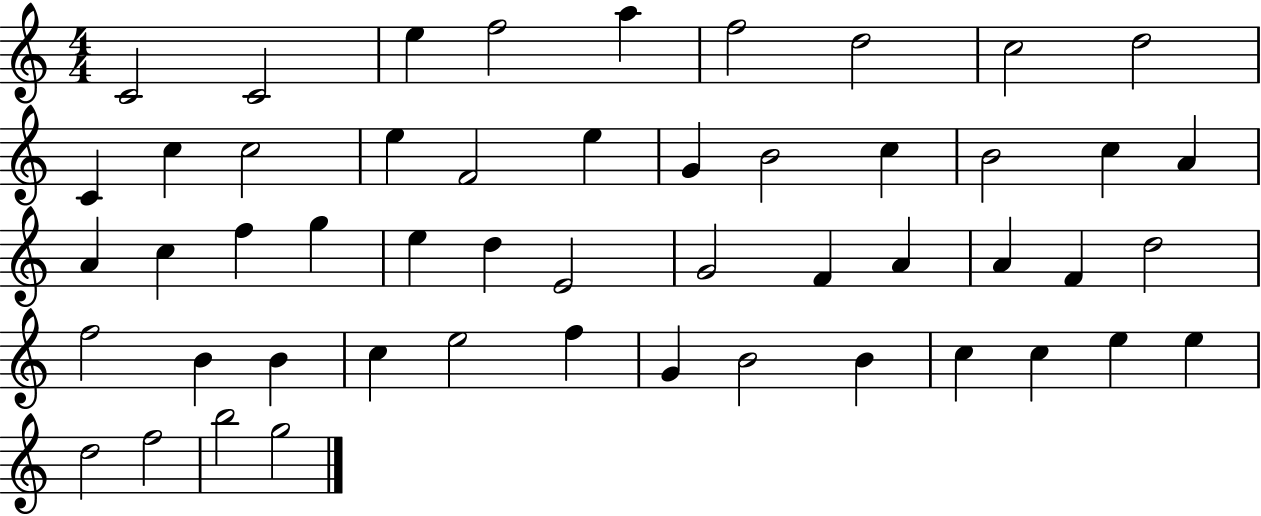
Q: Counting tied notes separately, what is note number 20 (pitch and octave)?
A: C5